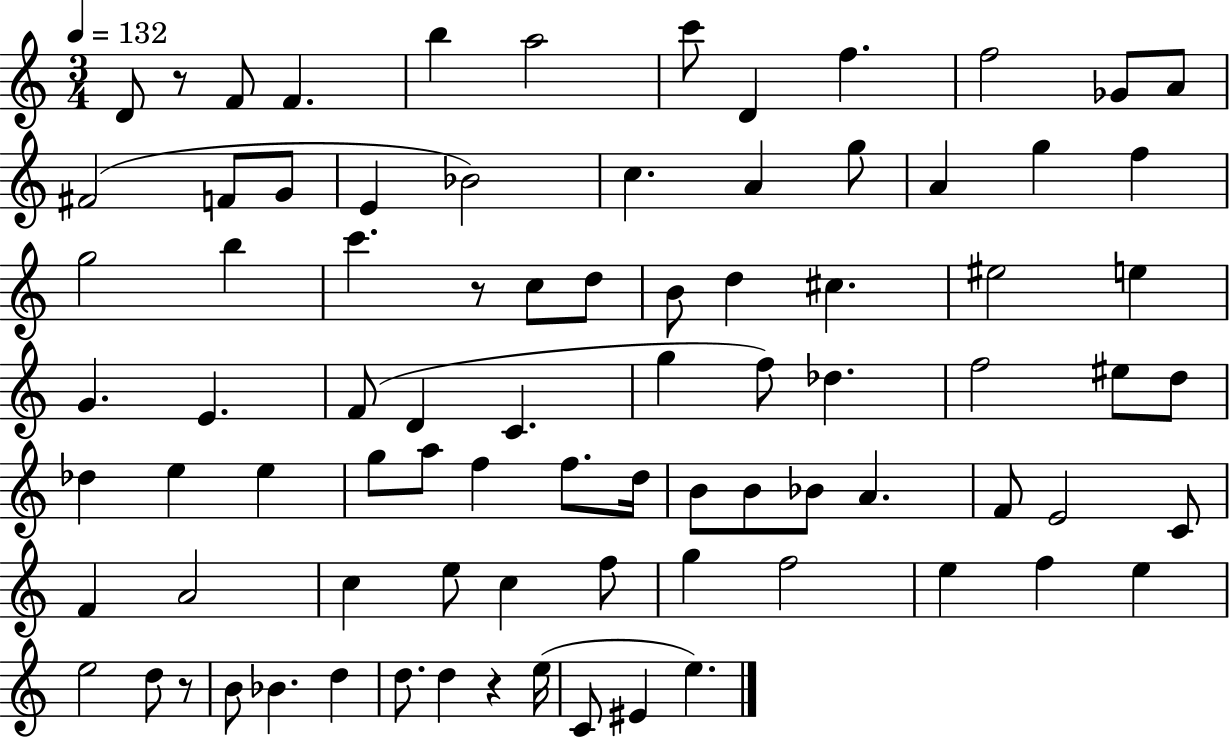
X:1
T:
M:3/4
L:1/8
Q:1/4=132
K:C
D z F F3 | b2 a4 | c' D2 f3 | f4 _G A |
(^F4 =F G | E2 _B4) | c3 A2 g | A2 g2 f2 |
g4 b2 | c'3 z c d | B d2 ^c3 | ^e4 =e2 |
G3 E3 | (F D2 C3 | g2 f) _d3 | f4 ^e d |
_d2 e2 e2 | g a f2 f3/2 d/2 | B B _B A3 | F E4 C |
F2 A4 | c2 e c2 f | g2 f4 | e2 f2 e2 |
e4 d z | B _B3 d2 | d3/2 d2 z2 (e/2 | C ^E2 =e3) |]